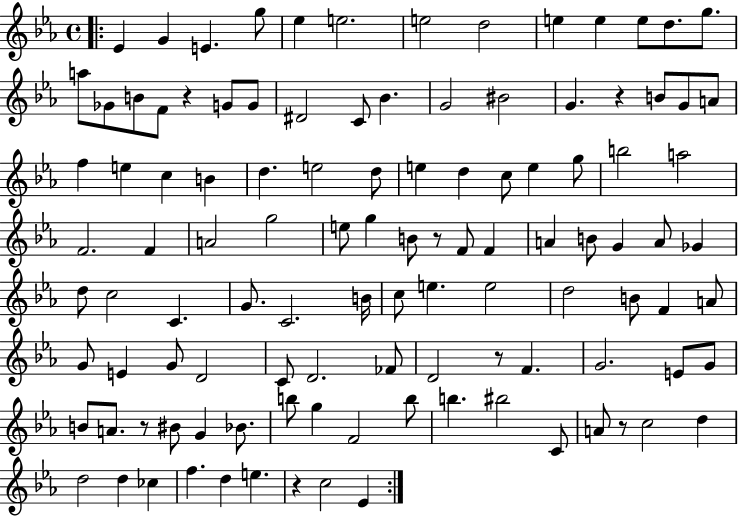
X:1
T:
M:C
L:1/8
K:Eb
|: E2 G2 =E3 g | e2 =e6 | =e4 d4 | =e2 =e2 =e d3/2 g3/2 |
=a _G =B F z2 =G =G | ^D4 C B3 | G4 ^B4 | G3 z2 =B G =A |
f2 =e2 c2 =B2 | d3 =e4 d | =e2 d2 c =e2 g | =b4 =a4 |
F6 F2 | =A4 g4 | =e g2 =B z F F2 | =A2 =B G2 =A _G2 |
d c4 C3 | G3/2 C6 =B/2 | c =e3 =e4 | d4 =B F2 =A |
G =E2 G D4 | C D6 _F | D4 z F3 | G6 =E G |
=B =A3/2 z ^B G2 _B3/2 | =b g2 F4 =b | =b3 ^b4 C | =A z c4 d2 |
d4 d2 _c2 | f3 d2 =e3 | z2 c4 E2 :|